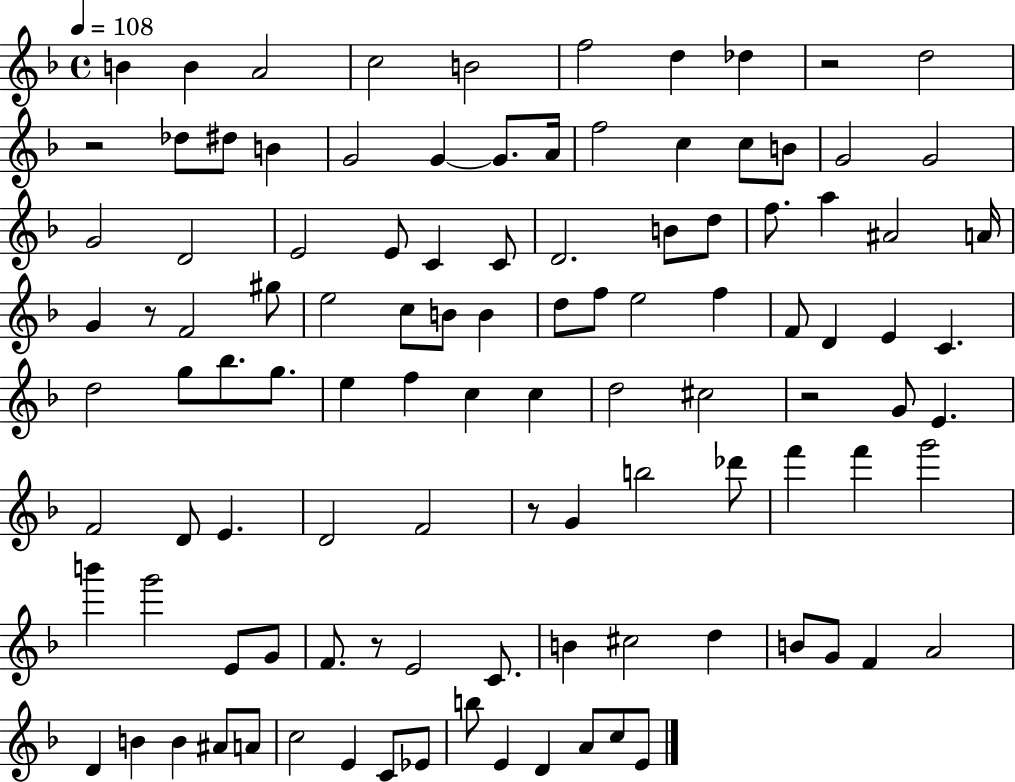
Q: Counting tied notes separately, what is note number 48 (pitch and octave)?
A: D4